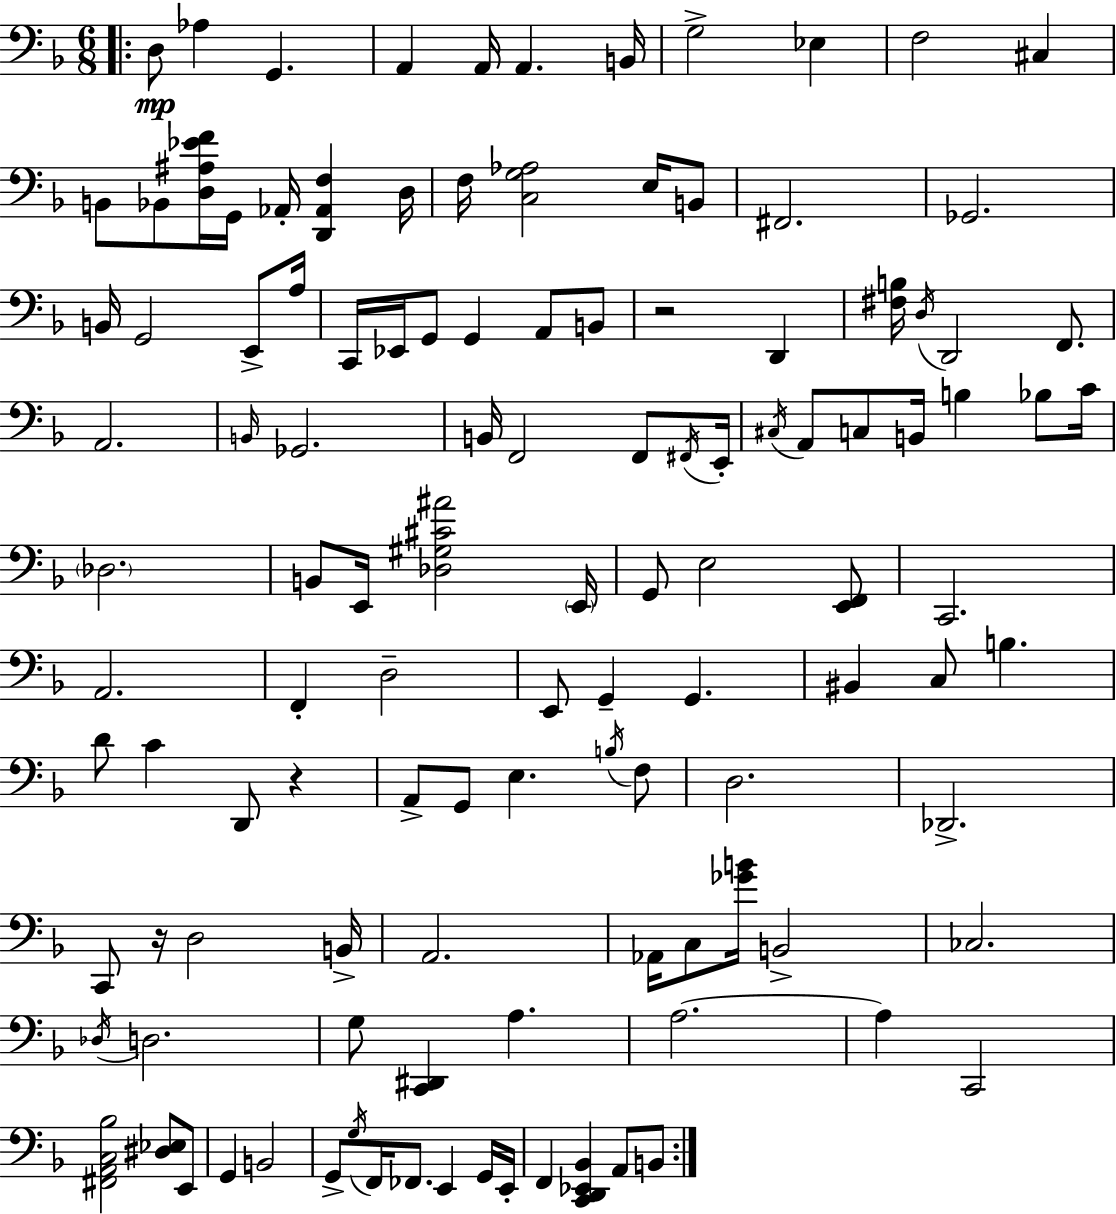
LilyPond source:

{
  \clef bass
  \numericTimeSignature
  \time 6/8
  \key f \major
  \repeat volta 2 { \bar ".|:" d8\mp aes4 g,4. | a,4 a,16 a,4. b,16 | g2-> ees4 | f2 cis4 | \break b,8 bes,8 <d ais ees' f'>16 g,16 aes,16-. <d, aes, f>4 d16 | f16 <c g aes>2 e16 b,8 | fis,2. | ges,2. | \break b,16 g,2 e,8-> a16 | c,16 ees,16 g,8 g,4 a,8 b,8 | r2 d,4 | <fis b>16 \acciaccatura { d16 } d,2 f,8. | \break a,2. | \grace { b,16 } ges,2. | b,16 f,2 f,8 \acciaccatura { fis,16 } e,16-. | \acciaccatura { cis16 } a,8 c8 b,16 b4 bes8 c'16 | \break \parenthesize des2. | b,8 e,16 <des gis cis' ais'>2 \parenthesize e,16 | g,8 e2 <e, f,>8 | c,2. | \break a,2. | f,4-. d2-- | e,8 g,4-- g,4. | bis,4 c8 b4. | \break d'8 c'4 d,8 r4 | a,8-> g,8 e4. \acciaccatura { b16 } f8 | d2. | des,2.-> | \break c,8 r16 d2 b,16-> | a,2. | aes,16 c8 <ges' b'>16 b,2-> | ces2. | \break \acciaccatura { des16 } d2. | g8 <c, dis,>4 a4. | a2.~ | a4 c,2 | \break <fis, a, c bes>2 <dis ees>8 e,8 | g,4 b,2 | g,8-> \acciaccatura { g16 } f,16 fes,8. e,4 g,16 e,16-. | f,4 <c, d, ees, bes,>4 a,8 b,8 | \break }
}